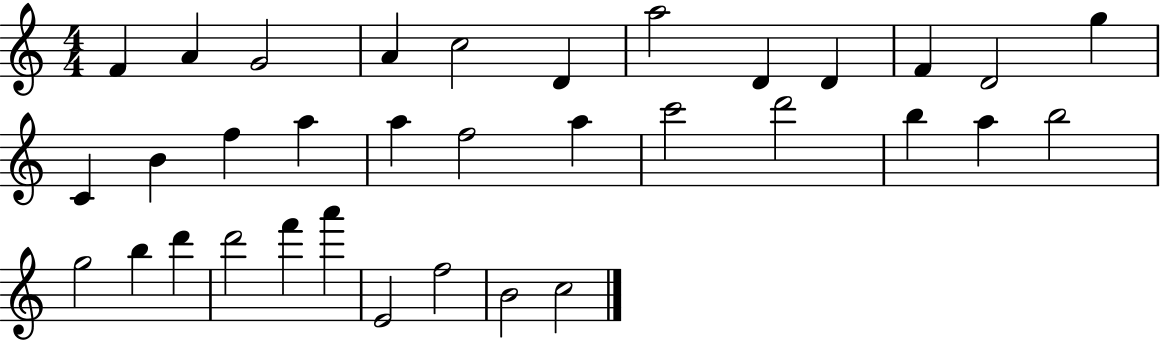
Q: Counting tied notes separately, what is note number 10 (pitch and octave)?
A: F4